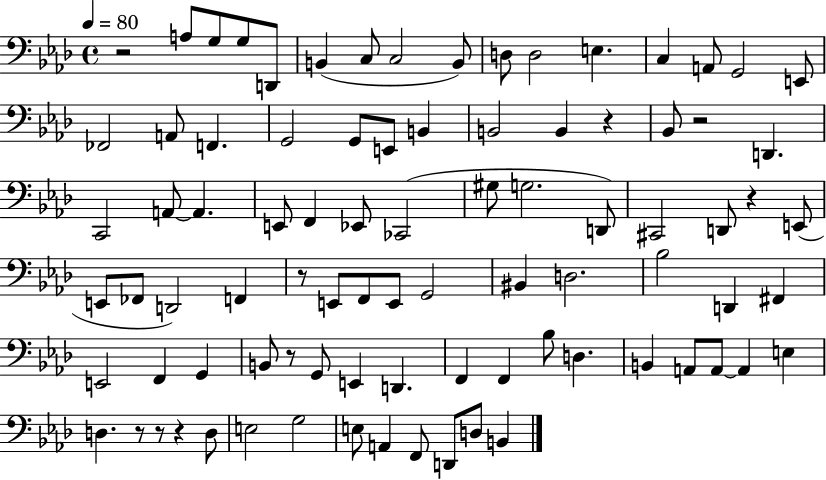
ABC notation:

X:1
T:
M:C
L:1/8
Q:1/4=80
K:Ab clef=bass
z4 =A, G, G, =D,, | (=B,,2 C, C,4 =B,,) | =D, =D,4 =E,3 | C,2 =A,, G,,4 =E,, |
_F,,4 =A,, =F,,3 | G,,4 G,, =E,, =B,,2 | =B,,4 =B,,2 z2 | B,, z4 =D,,3 |
C,,4 =A,,- =A,,3 | =E,, F,,2 _E,, (_C,,4 | ^G, =G,6 =D,,) | ^C,,4 =D,, z2 (=E,, |
=E,, _F,, =D,,4) =F,,2 | z =E,, F,, =E,, G,,4 | ^B,,2 =D,6 | B,4 =D,,2 ^F,,2 |
=E,,4 F,,2 G,,2 | =B,, z G,, =E,,2 =D,,3 | F,,2 F,,2 B, =D,3 | =B,,2 =A,, =A,,- =A,,2 =E,2 |
=D,3 z z z2 =D, | =E,4 G,4 | =E, =A,,2 F,, =D,, =D, =B,,2 |]